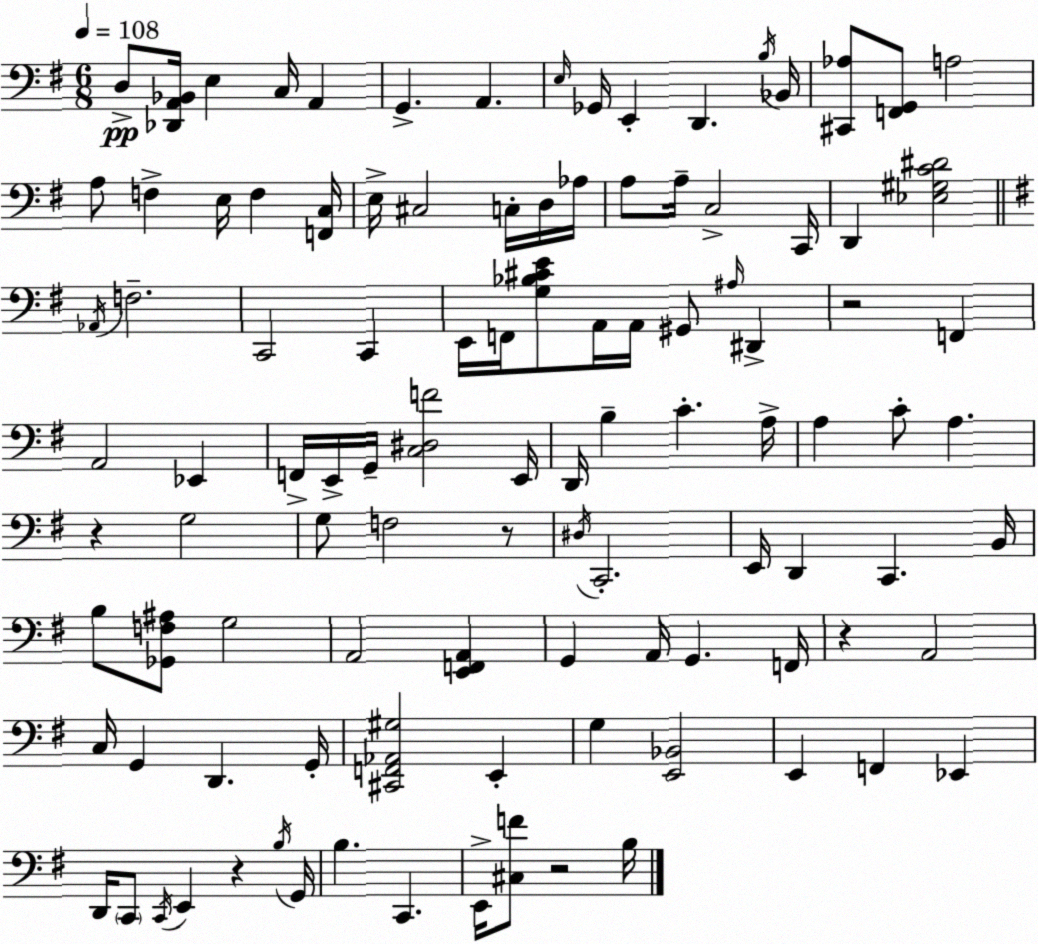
X:1
T:
M:6/8
L:1/8
Q:1/4=108
K:Em clef=bass
!pp!!accent!D, [_D,,A,,_B,,]/2 E,2 C,/2 A,,2 | !accent!G,,3 A,,3 | {E,/2} _G,,/2 .E,,2 D,,3 {/B,/2} _B,,/2 | [^C,,_A,] [=F,,G,,] =A,4 |
A, !accent!=F,2 E,/2 =F,2 [=F,,C,]/2 | !accent!E,/2 ^C,4 .=C,/2 D,/2 _A,/2 | A, !tenuto!A,/2 !accent!C,4 C,,/2 | D,,2 [_E,^G,C^D]4 ||
K:Em clef=bass
{/_A,,/2} !tenuto!=F,6 | C,,4 C,,2 | E,,/2 =F,,/2 [G,_B,^CE] A,,/2 A,,/2 ^G,, {^A,/2} !accent!^D,,2 | z4 =F,,2 |
A,,4 _E,,2 | !accent!=F,,/2 !accent!E,,/2 !tenuto!G,,/2 [C,^D,=F]4 E,,/2 | D,,/2 !tenuto!B,2 .C3 !accent!A,/2 | A,2 .C A,3 |
z2 G,4 | G, =F,4 z | {/^D,/2} .C,,6 | E,,/2 D,,2 C,,3 B,,/2 |
B, [_G,,=F,^A,] =G,4 | A,,4 [E,,=F,,A,,]2 | G,,2 A,,/2 G,,3 =F,,/2 | z2 A,,4 |
C,/2 G,,2 D,,3 .G,,/2 | [^C,,=F,,_A,,^G,]4 .E,,2 | G,2 [E,,_B,,]4 | E,,2 =F,,2 _E,,2 |
D,,/2 C,, {/C,,/2} E,,2 z2 {/B,/2} G,,/2 | B,3 C,,3 | !accent!E,,/2 [^C,=F] z4 B,/2 |]